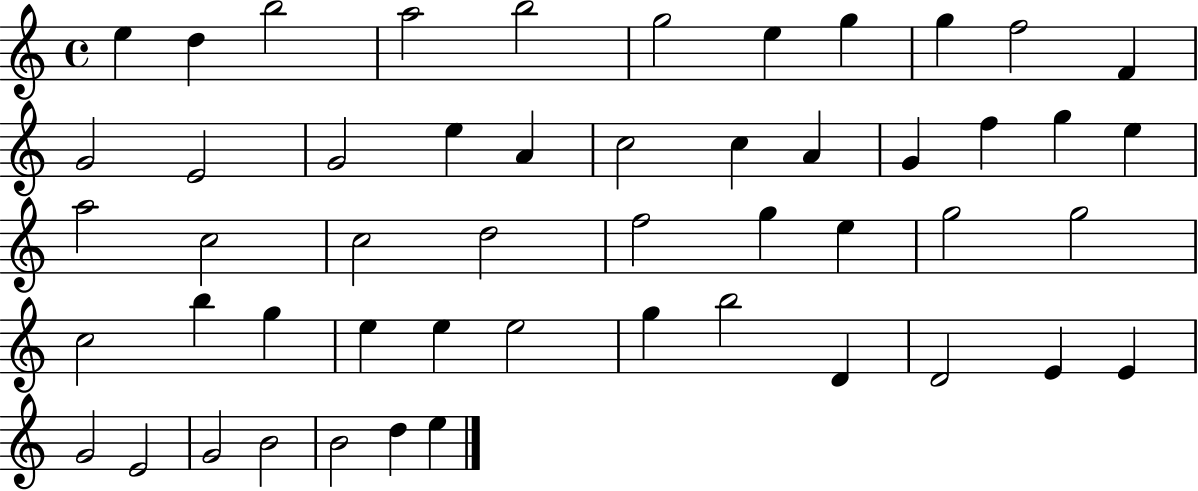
{
  \clef treble
  \time 4/4
  \defaultTimeSignature
  \key c \major
  e''4 d''4 b''2 | a''2 b''2 | g''2 e''4 g''4 | g''4 f''2 f'4 | \break g'2 e'2 | g'2 e''4 a'4 | c''2 c''4 a'4 | g'4 f''4 g''4 e''4 | \break a''2 c''2 | c''2 d''2 | f''2 g''4 e''4 | g''2 g''2 | \break c''2 b''4 g''4 | e''4 e''4 e''2 | g''4 b''2 d'4 | d'2 e'4 e'4 | \break g'2 e'2 | g'2 b'2 | b'2 d''4 e''4 | \bar "|."
}